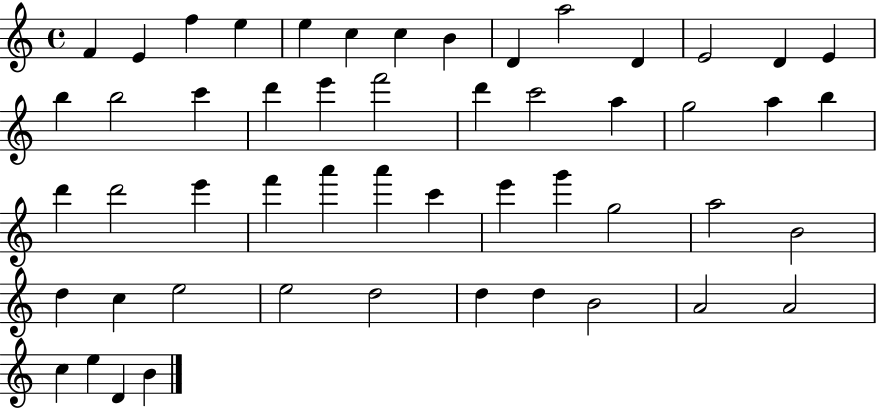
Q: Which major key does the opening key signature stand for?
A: C major